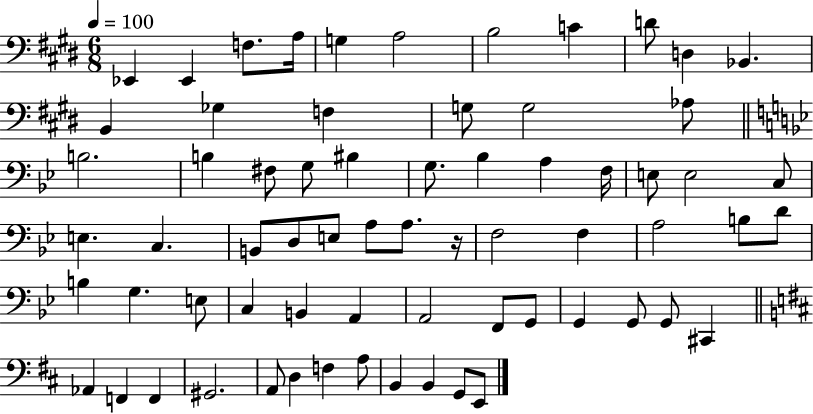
Eb2/q Eb2/q F3/e. A3/s G3/q A3/h B3/h C4/q D4/e D3/q Bb2/q. B2/q Gb3/q F3/q G3/e G3/h Ab3/e B3/h. B3/q F#3/e G3/e B#3/q G3/e. Bb3/q A3/q F3/s E3/e E3/h C3/e E3/q. C3/q. B2/e D3/e E3/e A3/e A3/e. R/s F3/h F3/q A3/h B3/e D4/e B3/q G3/q. E3/e C3/q B2/q A2/q A2/h F2/e G2/e G2/q G2/e G2/e C#2/q Ab2/q F2/q F2/q G#2/h. A2/e D3/q F3/q A3/e B2/q B2/q G2/e E2/e